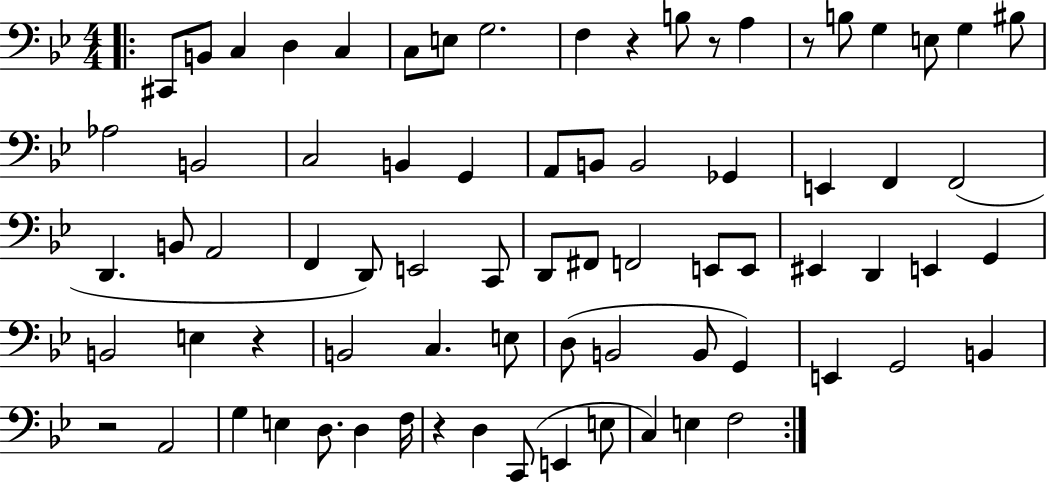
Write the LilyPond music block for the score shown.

{
  \clef bass
  \numericTimeSignature
  \time 4/4
  \key bes \major
  \repeat volta 2 { \bar ".|:" cis,8 b,8 c4 d4 c4 | c8 e8 g2. | f4 r4 b8 r8 a4 | r8 b8 g4 e8 g4 bis8 | \break aes2 b,2 | c2 b,4 g,4 | a,8 b,8 b,2 ges,4 | e,4 f,4 f,2( | \break d,4. b,8 a,2 | f,4 d,8) e,2 c,8 | d,8 fis,8 f,2 e,8 e,8 | eis,4 d,4 e,4 g,4 | \break b,2 e4 r4 | b,2 c4. e8 | d8( b,2 b,8 g,4) | e,4 g,2 b,4 | \break r2 a,2 | g4 e4 d8. d4 f16 | r4 d4 c,8( e,4 e8 | c4) e4 f2 | \break }
}